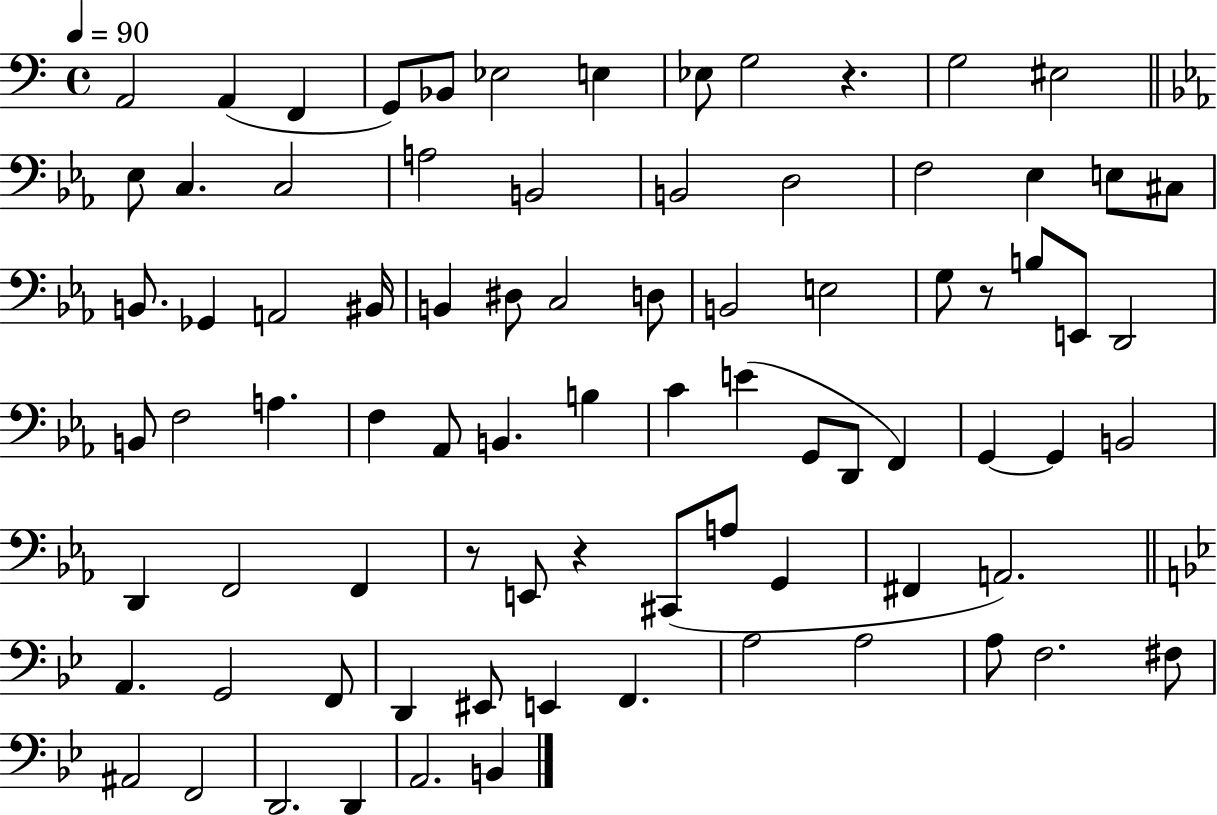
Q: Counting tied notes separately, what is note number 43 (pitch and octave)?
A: B3